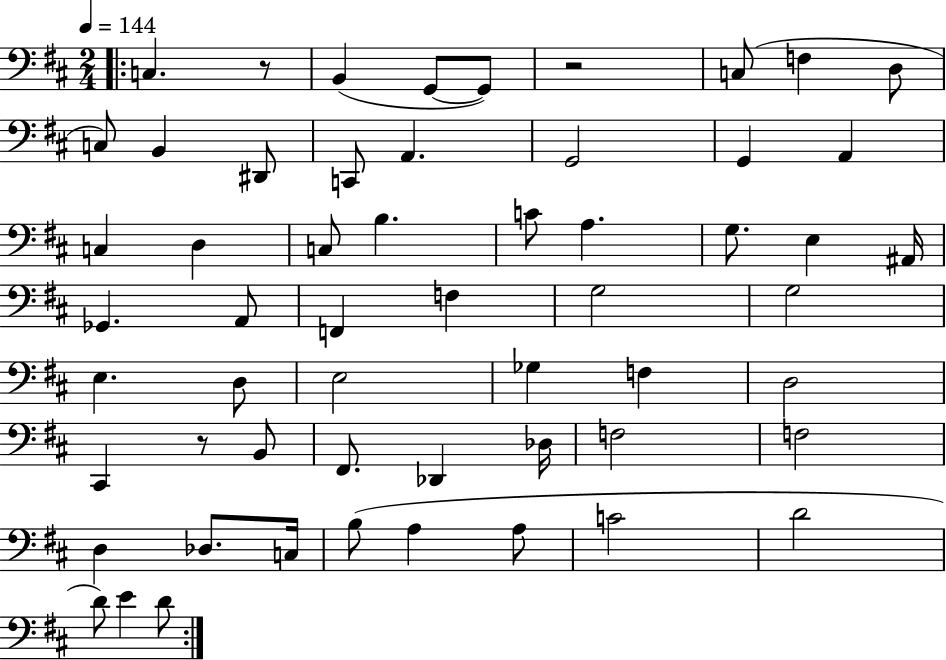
X:1
T:
M:2/4
L:1/8
Q:1/4=144
K:D clef=bass
|: =C,3 z | (B,,2 G,,- G,,) | z4 | (=C, =F,2 D, |
=C,) B,,2 ^D,, | =C,, A,,3 | G,,4 | G,,2 A,,2 |
=C,2 D,2 | =C, B,3 | =C A,3 | G,3/2 E,2 ^A,,/2 |
_G,,3 A,, | =F,,2 =F,2 | G,4 | G,4 |
E,3 D, | E,4 | _G,2 =F,2 | D,4 |
C,,2 z B,, | F,,3/2 _D,,2 _D,/2 | =F,4 | =F,4 |
D,2 _D,3/2 =C,/2 | (B, A,2 A, | =C4 | D4 |
D) E2 D :|